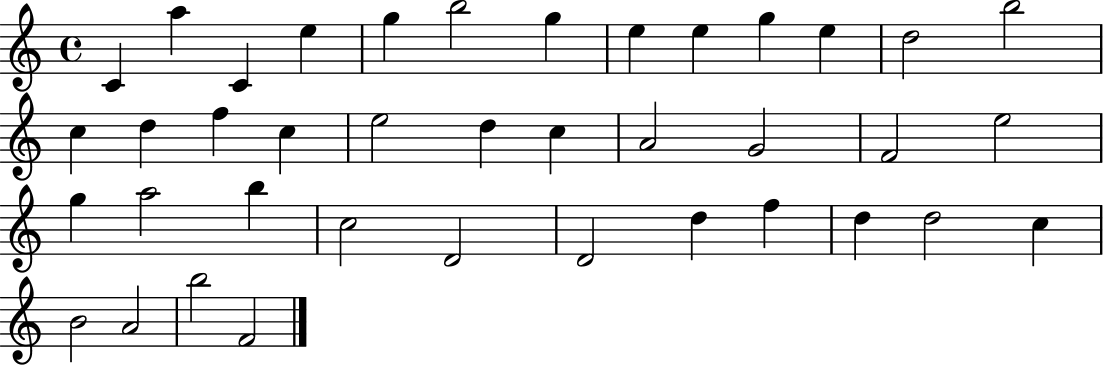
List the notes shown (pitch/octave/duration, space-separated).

C4/q A5/q C4/q E5/q G5/q B5/h G5/q E5/q E5/q G5/q E5/q D5/h B5/h C5/q D5/q F5/q C5/q E5/h D5/q C5/q A4/h G4/h F4/h E5/h G5/q A5/h B5/q C5/h D4/h D4/h D5/q F5/q D5/q D5/h C5/q B4/h A4/h B5/h F4/h